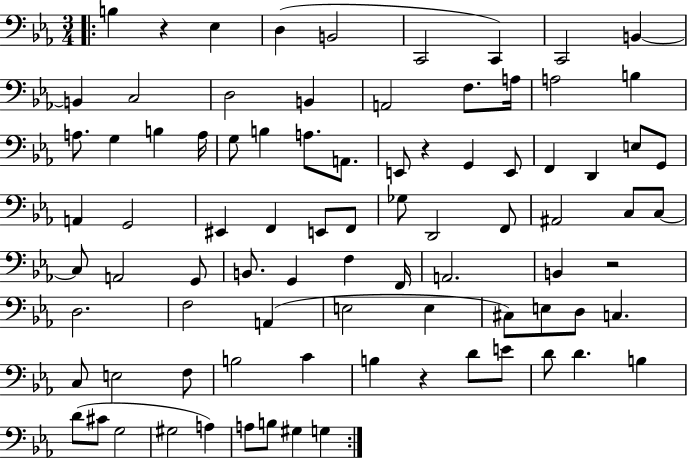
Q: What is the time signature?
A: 3/4